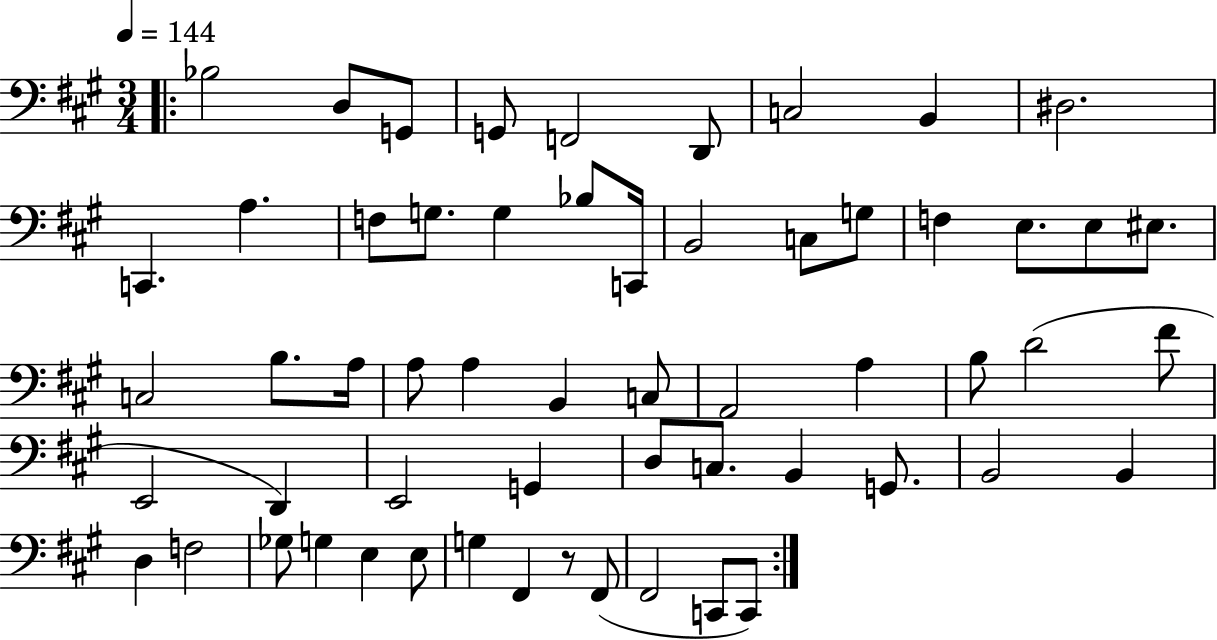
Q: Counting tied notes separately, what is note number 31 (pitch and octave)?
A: A2